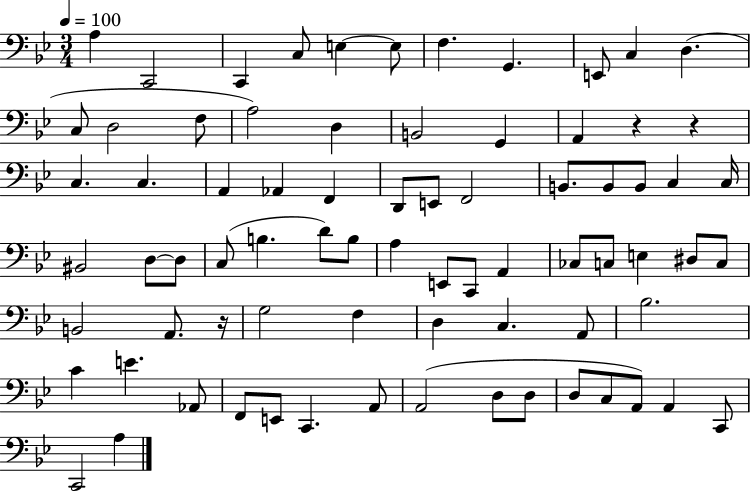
{
  \clef bass
  \numericTimeSignature
  \time 3/4
  \key bes \major
  \tempo 4 = 100
  a4 c,2 | c,4 c8 e4~ e8 | f4. g,4. | e,8 c4 d4.( | \break c8 d2 f8 | a2) d4 | b,2 g,4 | a,4 r4 r4 | \break c4. c4. | a,4 aes,4 f,4 | d,8 e,8 f,2 | b,8. b,8 b,8 c4 c16 | \break bis,2 d8~ d8 | c8( b4. d'8) b8 | a4 e,8 c,8 a,4 | ces8 c8 e4 dis8 c8 | \break b,2 a,8. r16 | g2 f4 | d4 c4. a,8 | bes2. | \break c'4 e'4. aes,8 | f,8 e,8 c,4. a,8 | a,2( d8 d8 | d8 c8 a,8) a,4 c,8 | \break c,2 a4 | \bar "|."
}